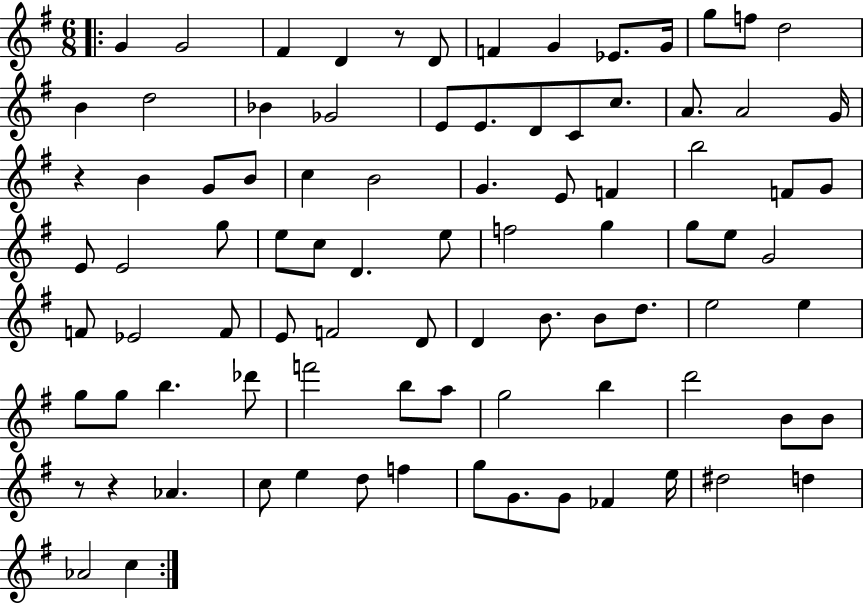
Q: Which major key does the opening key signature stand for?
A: G major